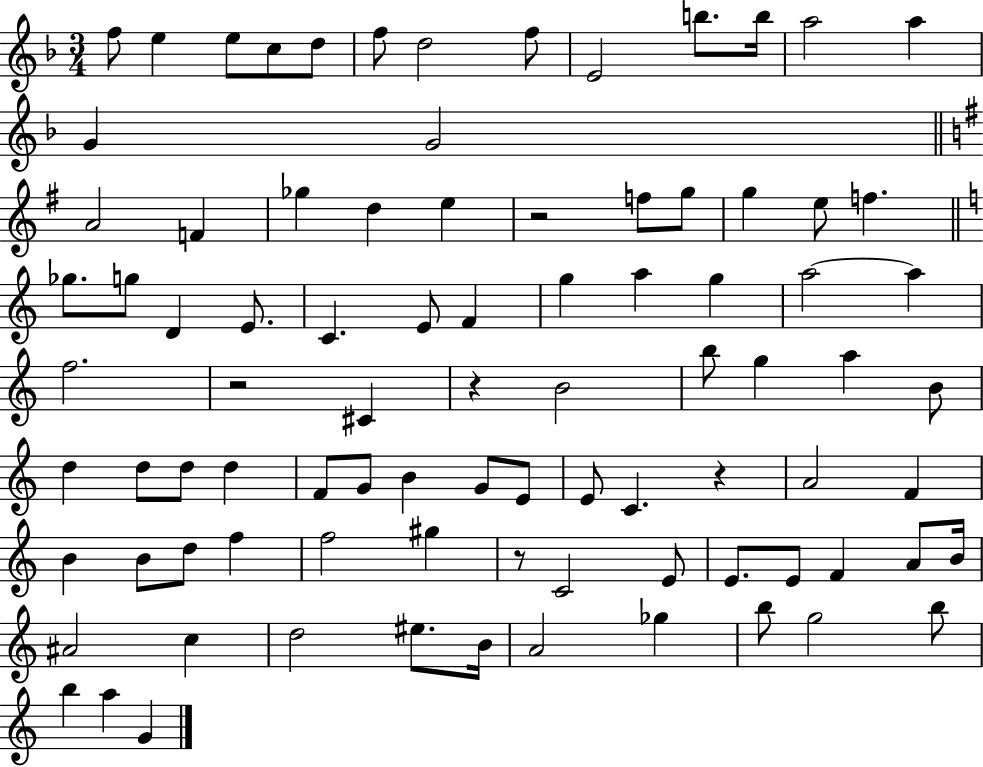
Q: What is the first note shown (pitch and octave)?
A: F5